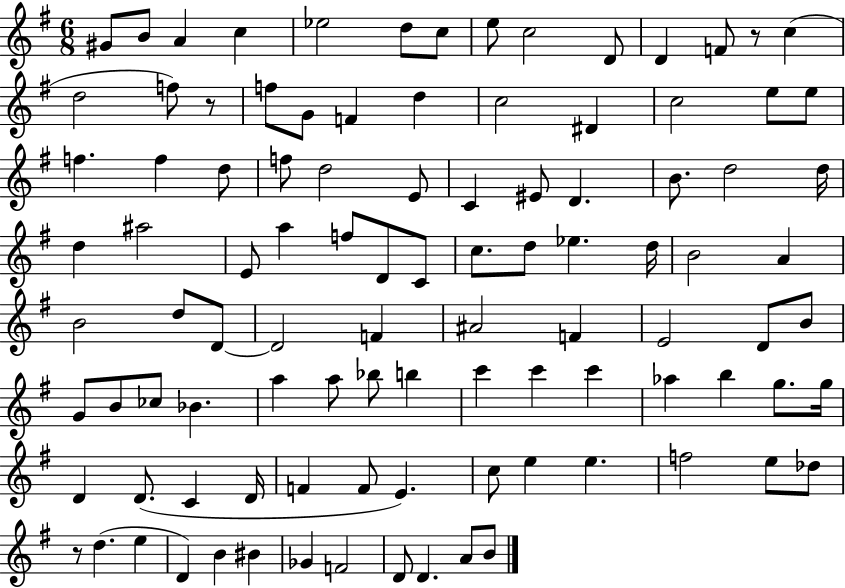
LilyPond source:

{
  \clef treble
  \numericTimeSignature
  \time 6/8
  \key g \major
  gis'8 b'8 a'4 c''4 | ees''2 d''8 c''8 | e''8 c''2 d'8 | d'4 f'8 r8 c''4( | \break d''2 f''8) r8 | f''8 g'8 f'4 d''4 | c''2 dis'4 | c''2 e''8 e''8 | \break f''4. f''4 d''8 | f''8 d''2 e'8 | c'4 eis'8 d'4. | b'8. d''2 d''16 | \break d''4 ais''2 | e'8 a''4 f''8 d'8 c'8 | c''8. d''8 ees''4. d''16 | b'2 a'4 | \break b'2 d''8 d'8~ | d'2 f'4 | ais'2 f'4 | e'2 d'8 b'8 | \break g'8 b'8 ces''8 bes'4. | a''4 a''8 bes''8 b''4 | c'''4 c'''4 c'''4 | aes''4 b''4 g''8. g''16 | \break d'4 d'8.( c'4 d'16 | f'4 f'8 e'4.) | c''8 e''4 e''4. | f''2 e''8 des''8 | \break r8 d''4.( e''4 | d'4) b'4 bis'4 | ges'4 f'2 | d'8 d'4. a'8 b'8 | \break \bar "|."
}